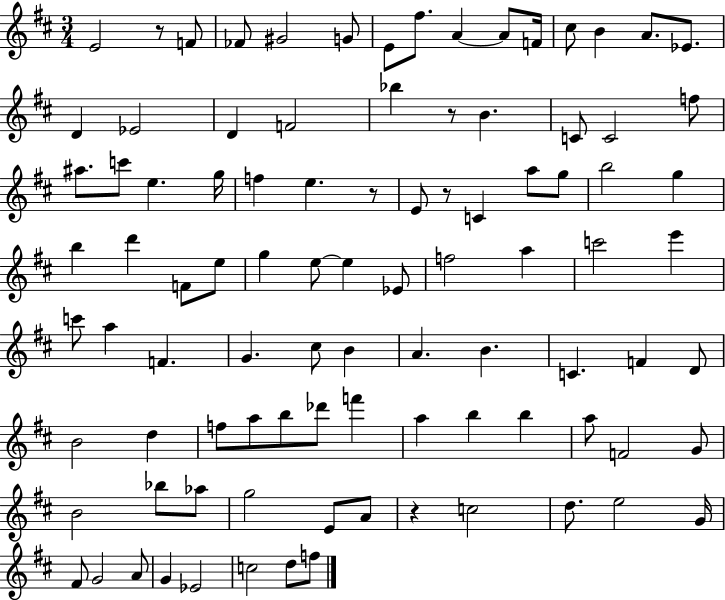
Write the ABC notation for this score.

X:1
T:
M:3/4
L:1/8
K:D
E4 z =F | _F ^G4 =G | E f3/2 A2- A =F/2 | c B2 A3/2 _E3/2 |
D2 _E4 | D2 =F4 | _b2 z =B3 | =C =C4 =f |
^a3/2 =c' e3 g/2 | =f2 e3 z | E z =C2 a g | b4 g2 |
b2 d'2 =F e | g2 e- e2 _E | =f4 a2 | =c'4 e'2 |
=c' a2 =F3 | G3 c B2 | A3 B3 | =C3 =F2 D |
B4 d2 | =f a b _d' =f'2 | a2 b2 b2 | a =F4 G |
B4 _b _a | g4 E A | z2 =c4 | d3/2 e4 G/2 |
F G4 A | G2 _E4 | =c4 d =f |]